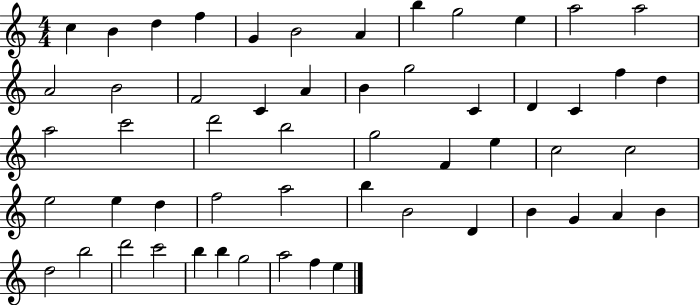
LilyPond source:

{
  \clef treble
  \numericTimeSignature
  \time 4/4
  \key c \major
  c''4 b'4 d''4 f''4 | g'4 b'2 a'4 | b''4 g''2 e''4 | a''2 a''2 | \break a'2 b'2 | f'2 c'4 a'4 | b'4 g''2 c'4 | d'4 c'4 f''4 d''4 | \break a''2 c'''2 | d'''2 b''2 | g''2 f'4 e''4 | c''2 c''2 | \break e''2 e''4 d''4 | f''2 a''2 | b''4 b'2 d'4 | b'4 g'4 a'4 b'4 | \break d''2 b''2 | d'''2 c'''2 | b''4 b''4 g''2 | a''2 f''4 e''4 | \break \bar "|."
}